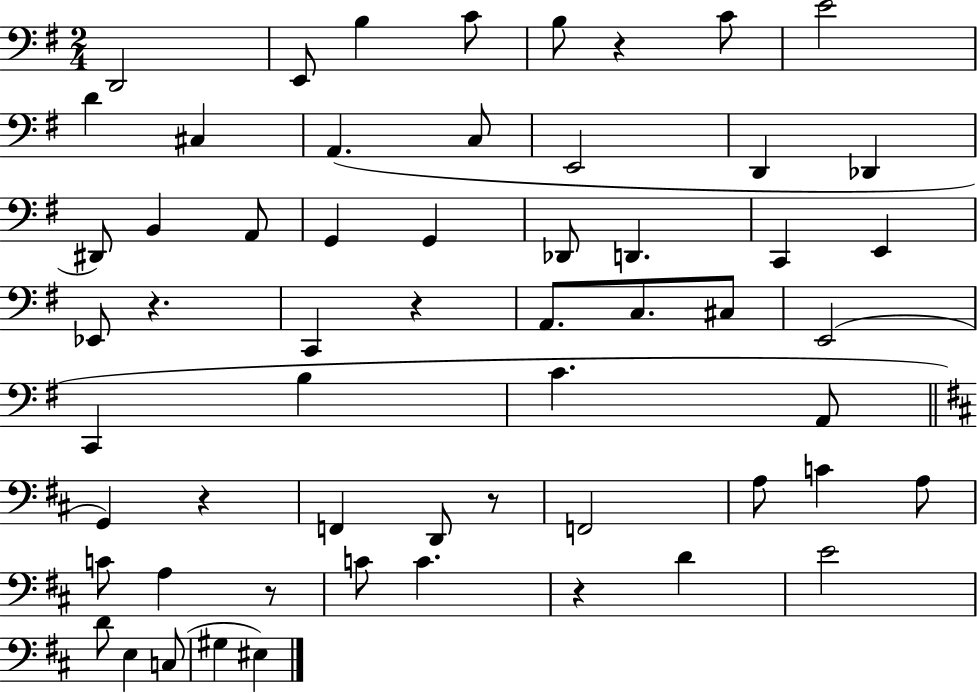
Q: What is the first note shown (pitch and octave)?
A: D2